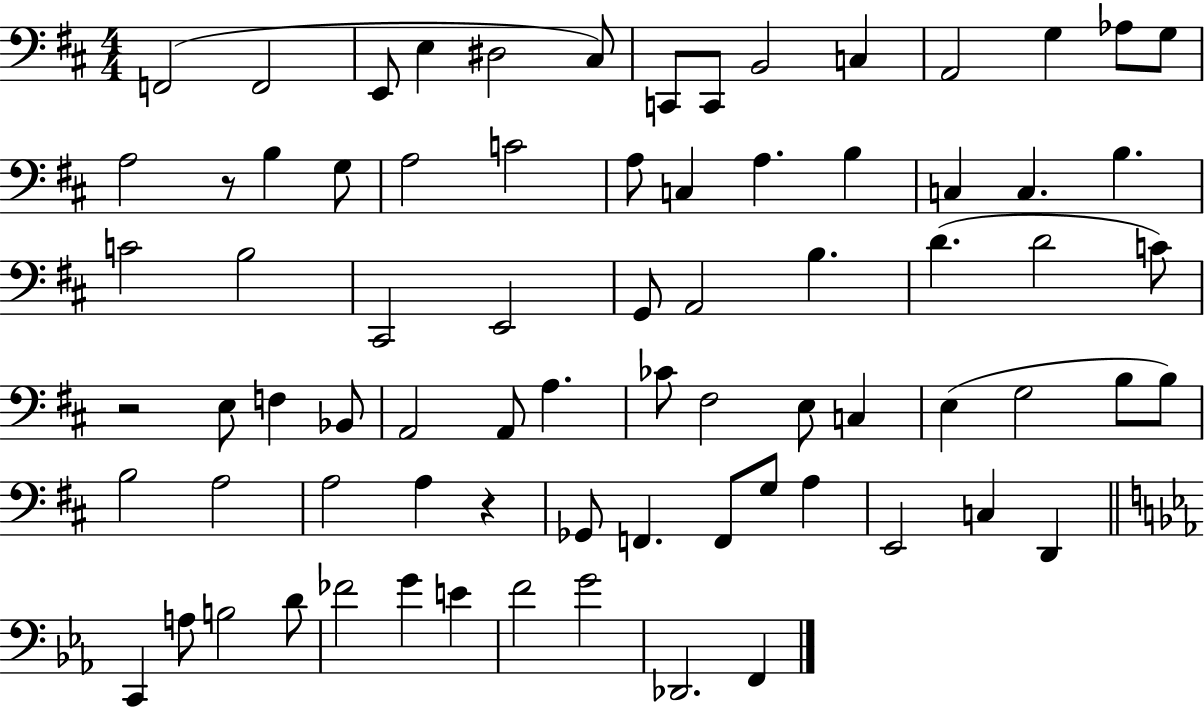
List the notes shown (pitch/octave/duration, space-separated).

F2/h F2/h E2/e E3/q D#3/h C#3/e C2/e C2/e B2/h C3/q A2/h G3/q Ab3/e G3/e A3/h R/e B3/q G3/e A3/h C4/h A3/e C3/q A3/q. B3/q C3/q C3/q. B3/q. C4/h B3/h C#2/h E2/h G2/e A2/h B3/q. D4/q. D4/h C4/e R/h E3/e F3/q Bb2/e A2/h A2/e A3/q. Cb4/e F#3/h E3/e C3/q E3/q G3/h B3/e B3/e B3/h A3/h A3/h A3/q R/q Gb2/e F2/q. F2/e G3/e A3/q E2/h C3/q D2/q C2/q A3/e B3/h D4/e Fb4/h G4/q E4/q F4/h G4/h Db2/h. F2/q